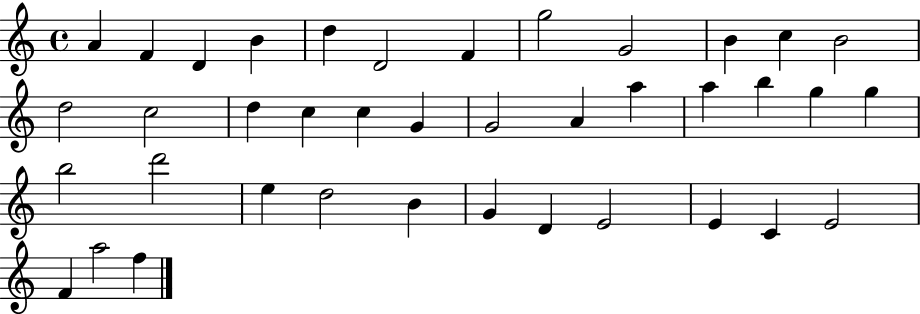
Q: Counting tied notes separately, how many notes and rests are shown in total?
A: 39